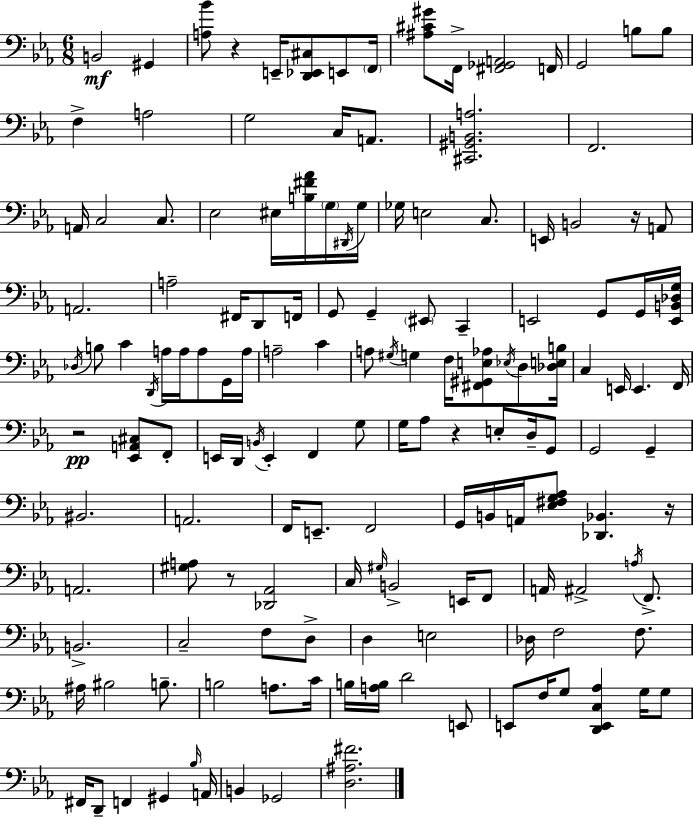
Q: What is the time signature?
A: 6/8